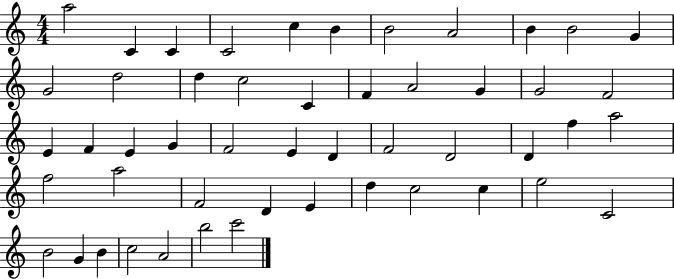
A5/h C4/q C4/q C4/h C5/q B4/q B4/h A4/h B4/q B4/h G4/q G4/h D5/h D5/q C5/h C4/q F4/q A4/h G4/q G4/h F4/h E4/q F4/q E4/q G4/q F4/h E4/q D4/q F4/h D4/h D4/q F5/q A5/h F5/h A5/h F4/h D4/q E4/q D5/q C5/h C5/q E5/h C4/h B4/h G4/q B4/q C5/h A4/h B5/h C6/h